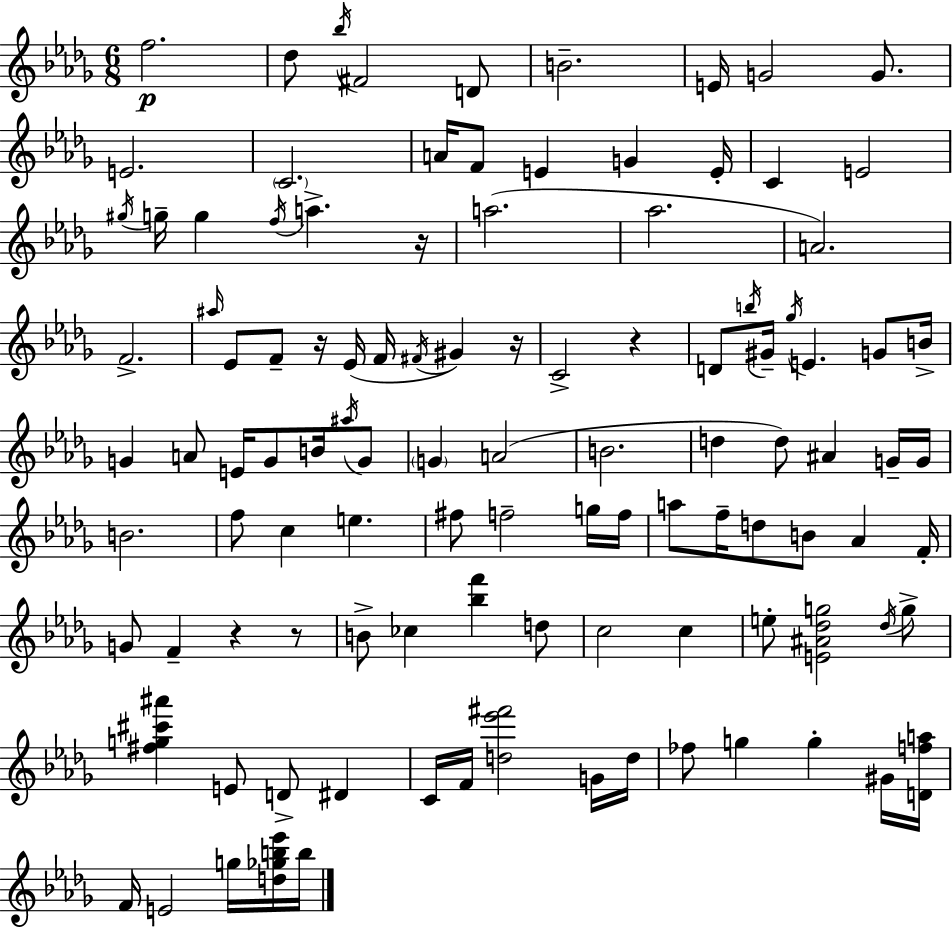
{
  \clef treble
  \numericTimeSignature
  \time 6/8
  \key bes \minor
  f''2.\p | des''8 \acciaccatura { bes''16 } fis'2 d'8 | b'2.-- | e'16 g'2 g'8. | \break e'2. | \parenthesize c'2. | a'16 f'8 e'4 g'4 e'16-. | c'4 e'2 | \break \acciaccatura { gis''16 } g''16-- g''4 \acciaccatura { f''16 } a''4.-> r16 | a''2.( | aes''2. | a'2.) | \break f'2.-> | \grace { ais''16 } ees'8 f'8-- r16 ees'16( f'16 \acciaccatura { fis'16 } gis'4) r16 | c'2-> r4 | d'8 \acciaccatura { b''16 } gis'16-- \acciaccatura { ges''16 } e'4. g'8 b'16-> | \break g'4 a'8 e'16 g'8 b'16 \acciaccatura { ais''16 } g'8 | \parenthesize g'4 a'2( | b'2. | d''4 d''8) ais'4 g'16-- g'16 | \break b'2. | f''8 c''4 e''4. | fis''8 f''2-- g''16 f''16 | a''8 f''16-- d''8 b'8 aes'4 f'16-. | \break g'8 f'4-- r4 r8 | b'8-> ces''4 <bes'' f'''>4 d''8 | c''2 c''4 | e''8-. <e' ais' des'' g''>2 \acciaccatura { des''16 } g''8-> | \break <fis'' g'' cis''' ais'''>4 e'8 d'8-> dis'4 | c'16 f'16 <d'' ees''' fis'''>2 g'16 d''16 | fes''8 g''4 g''4-. gis'16 <d' f'' a''>16 | f'16 e'2 g''16 <d'' ges'' b'' ees'''>16 b''16 | \break \bar "|."
}